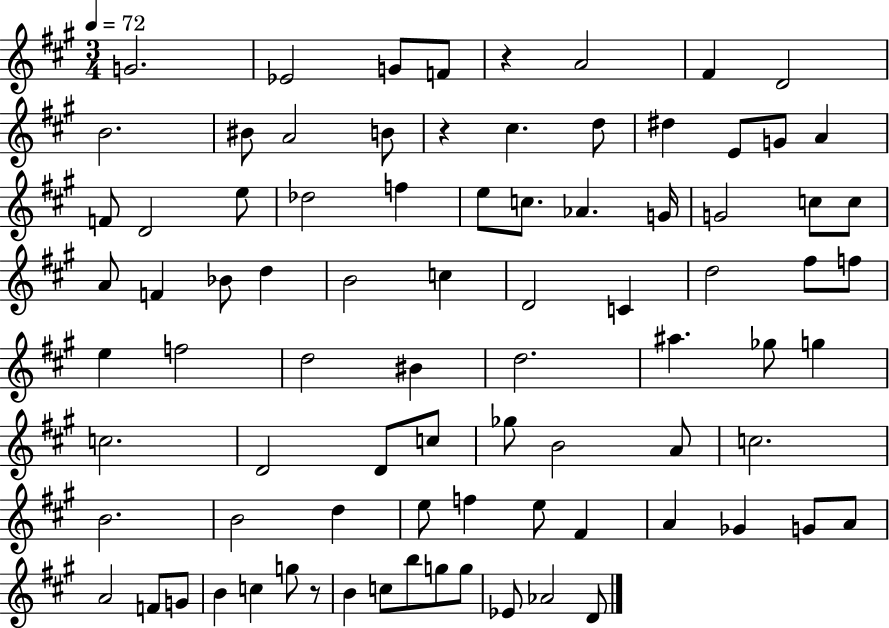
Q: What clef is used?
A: treble